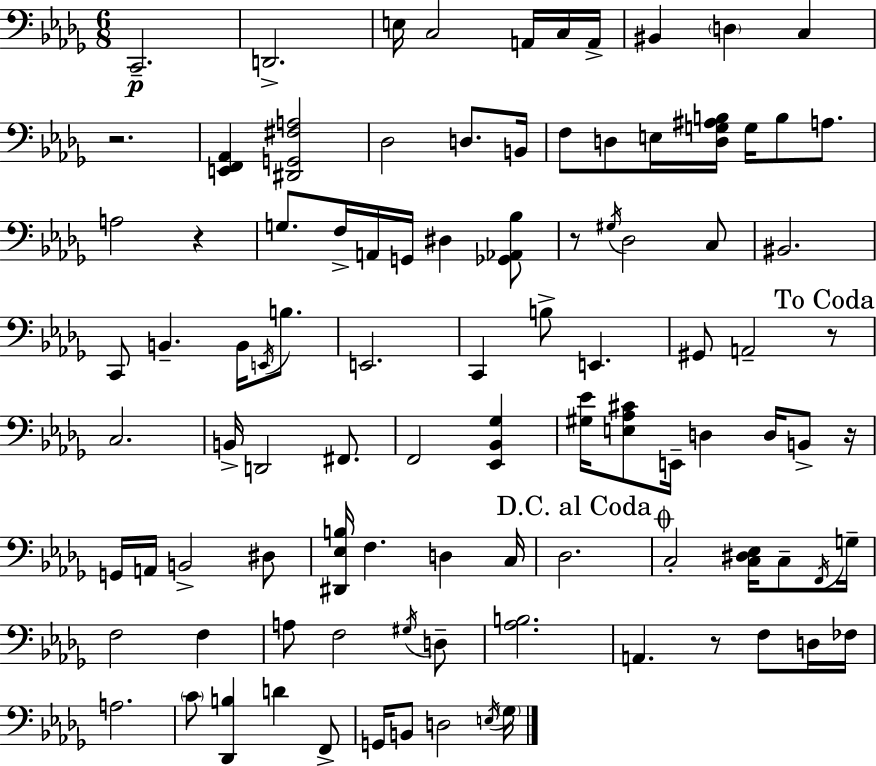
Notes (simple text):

C2/h. D2/h. E3/s C3/h A2/s C3/s A2/s B#2/q D3/q C3/q R/h. [E2,F2,Ab2]/q [D#2,G2,F#3,A3]/h Db3/h D3/e. B2/s F3/e D3/e E3/s [D3,G3,A#3,B3]/s G3/s B3/e A3/e. A3/h R/q G3/e. F3/s A2/s G2/s D#3/q [Gb2,Ab2,Bb3]/e R/e {G#3/s} Db3/h C3/e B#2/h. C2/e B2/q. B2/s {E2/s} B3/e. E2/h. C2/q B3/e E2/q. G#2/e A2/h R/e C3/h. B2/s D2/h F#2/e. F2/h [Eb2,Bb2,Gb3]/q [G#3,Eb4]/s [E3,Ab3,C#4]/e E2/s D3/q D3/s B2/e R/s G2/s A2/s B2/h D#3/e [D#2,Eb3,B3]/s F3/q. D3/q C3/s Db3/h. C3/h [C3,D#3,Eb3]/s C3/e {F2/s} G3/s F3/h F3/q A3/e F3/h {G#3/s} D3/e [Ab3,B3]/h. A2/q. R/e F3/e D3/s Fb3/s A3/h. C4/e [Db2,B3]/q D4/q F2/e G2/s B2/e D3/h {E3/s} Gb3/s